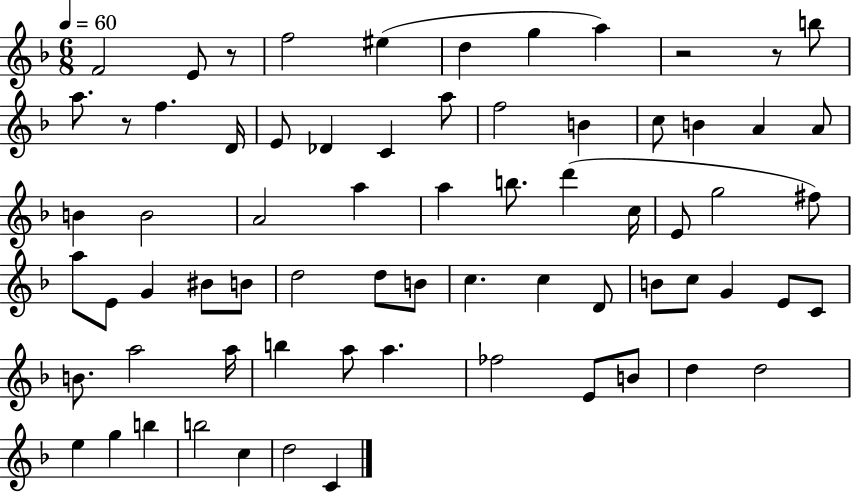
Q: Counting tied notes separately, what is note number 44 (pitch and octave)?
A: B4